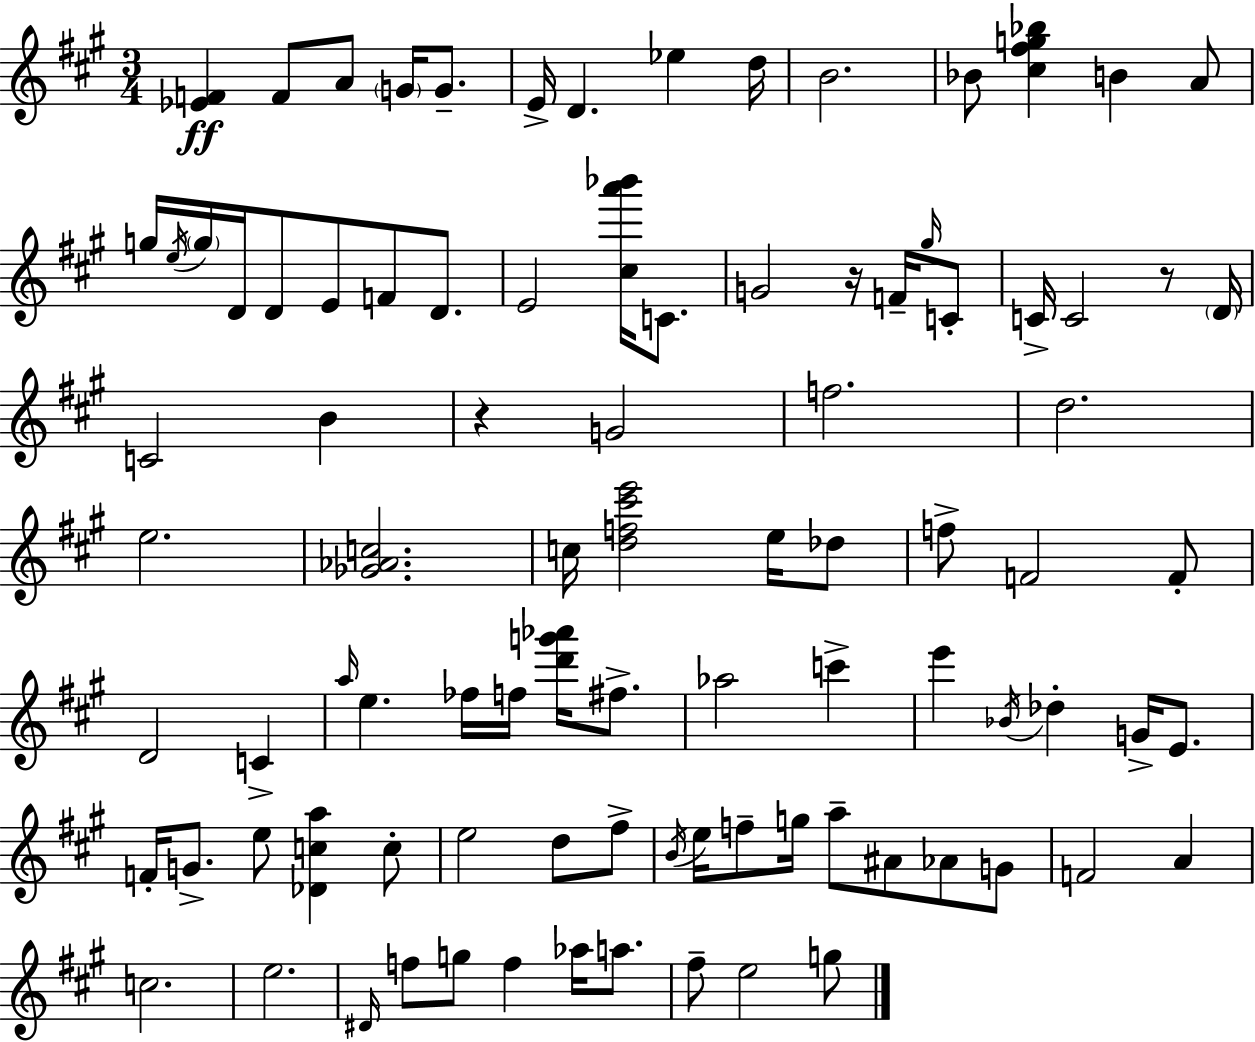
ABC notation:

X:1
T:
M:3/4
L:1/8
K:A
!ff![_E=F]2 =F A =G/2 !tenuto!=G3/2 | !accent!E/2 D3 _e2 d/2 | B6 | _B [cf=g_b]2 =B2 A |
=g/2 {/e/2} =g/2 D/2 D E =F D3/2 | E4 [ca'_b']/2 =C3/2 | =G4 z/2 !tenuto!=F/2 {^g/2} .=C | !accent!=C/2 =C4 z D/2 |
=C4 B2 | z2 =G4 | =f6 | d6 |
e6 | [_G_A=c]6 | =c/2 [d=f^c'e']4 e/2 _d | !accent!=f =F4 .=F |
D4 !accent!=C2 | {a/2} e3 _f/2 =f/2 [d'=g'_a']/2 !accent!^f3/2 | _a4 !accent!=c'2 | e'2 {/_B/2} ._d2 !accent!=G/2 E3/2 |
.=F/2 !accent!=G3/2 e [_D=ca]2 .=c | e4 d !accent!f | {/B/2} e/2 !tenuto!=f =g/2 !tenuto!a ^A _A =G | =F4 A2 |
=c6 | e6 | {^D/2} =f =g =f2 _a/2 =a3/2 | !tenuto!f e4 =g |]